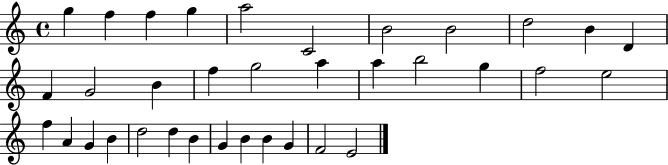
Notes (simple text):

G5/q F5/q F5/q G5/q A5/h C4/h B4/h B4/h D5/h B4/q D4/q F4/q G4/h B4/q F5/q G5/h A5/q A5/q B5/h G5/q F5/h E5/h F5/q A4/q G4/q B4/q D5/h D5/q B4/q G4/q B4/q B4/q G4/q F4/h E4/h